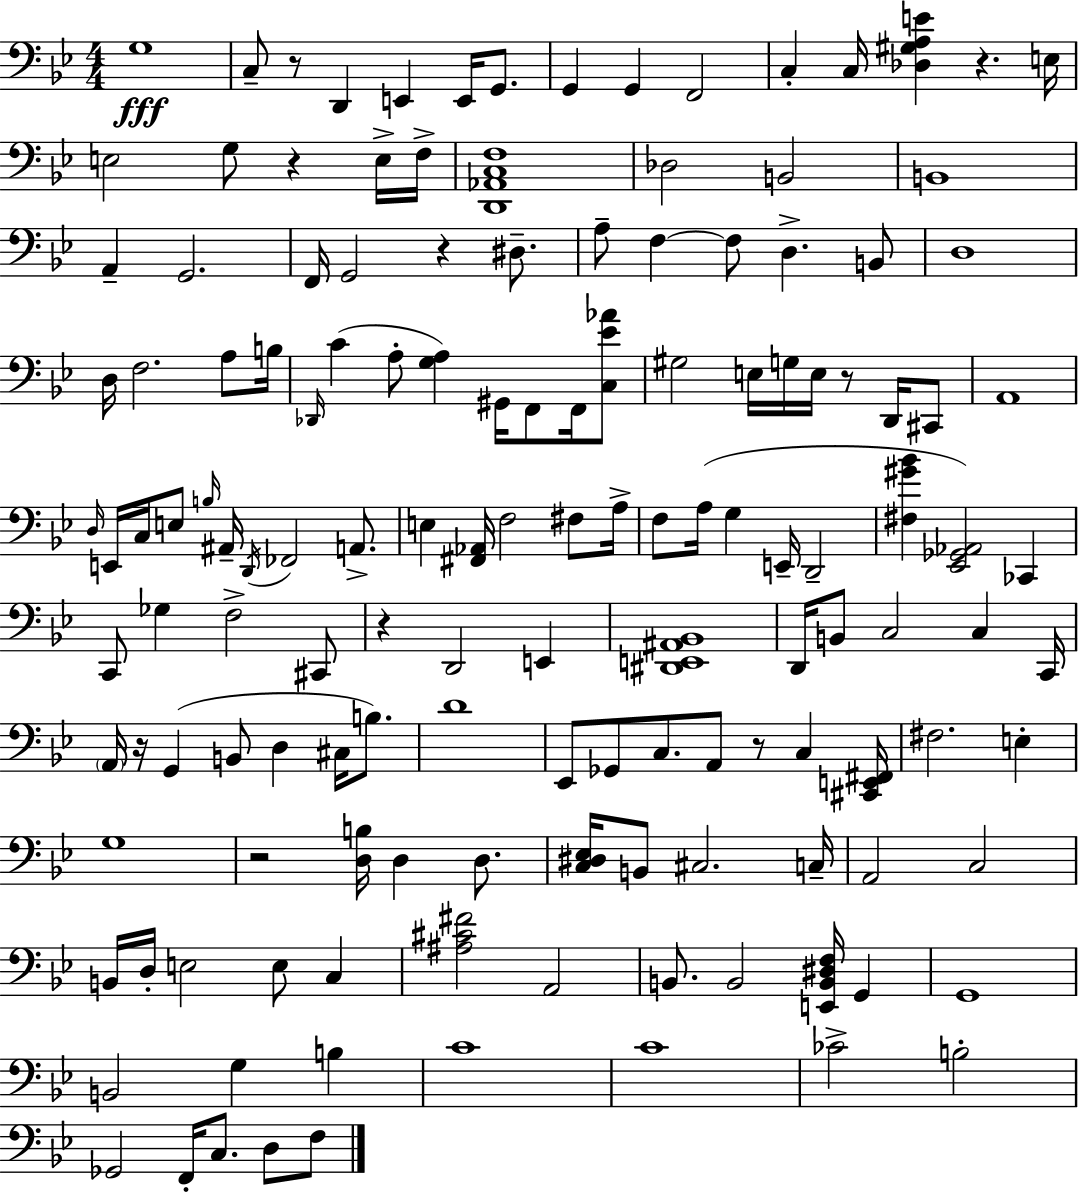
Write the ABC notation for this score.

X:1
T:
M:4/4
L:1/8
K:Gm clef=bass
!fff!G,8 | !tenuto!C, z D,,2 =E,,2 =E,,/2 G,,3/2 | G,,2 G,,2 F,,4 | .C,2 C,/2 [_D,^G,A,=E]2 z3 =E,/2 |
=E,4 G, z2 !accent!=E,/2 !accent!F,/2 | [D,,_A,,C,F,]8 | _D,4 =B,,4 | =B,,8 |
!tenuto!A,,2 G,,6 | F,,/2 G,,4 z2 !tenuto!^D,3/2 | !tenuto!A, F,2- F, !accent!D,3 =B,, | D,8 |
D,/2 F,6 A, =B,/2 | {_D,,/2} (C2 .A, [G,A,]2) ^G,,/2 F,, F,,/2 [C,E_A] | ^G,4 =E,/2 =G,/2 =E,/2 z D,,/2 ^C,, | A,,8 |
{D,/2} =E,,/2 C,/2 =E, {=B,/2} !tenuto!^A,,/2 {/D,,/2} _F,,4 !accent!=A,,3/2 | =E,2 [^F,,_A,,]/2 =F,4 ^F, !accent!=A,/2 | F, (A,/2 G,2 !tenuto!=E,,/2 !tenuto!D,,4 | [^F,^GB]2 [E,,_G,,_A,,]4) _C,,2 |
C,, _G,2 !accent!F,4 ^C,, | z2 D,,4 =E,,2 | [^D,,=E,,^A,,B,,]8 | D,,/2 =B,, C,4 C,2 C,,/2 |
A,,/2 z/2 (G,,2 =B,, D,2 ^C,/2 =B,3/2) | D8 | E,, _G,, C,3/2 A,, z C,2 [^C,,=E,,^F,,]/2 | ^F,6 .=E,2 |
G,8 | z4 [D,=B,]/2 D,2 D,3/2 | [C,^D,E,]/2 =B,, ^C,6 !tenuto!=C,/2 | A,,4 C,4 |
=B,,/2 .D,/2 =E,4 =E, C,2 | [^A,^C^F]4 =A,,4 | =B,,3/2 =B,,4 [=E,,=B,,^D,F,]/2 G,,2 | G,,8 |
=B,,4 G,2 =B,2 | C8 | C8 | !accent!_C4 .=B,4 |
_G,,4 .F,,/2 C,3/2 D, F, |]